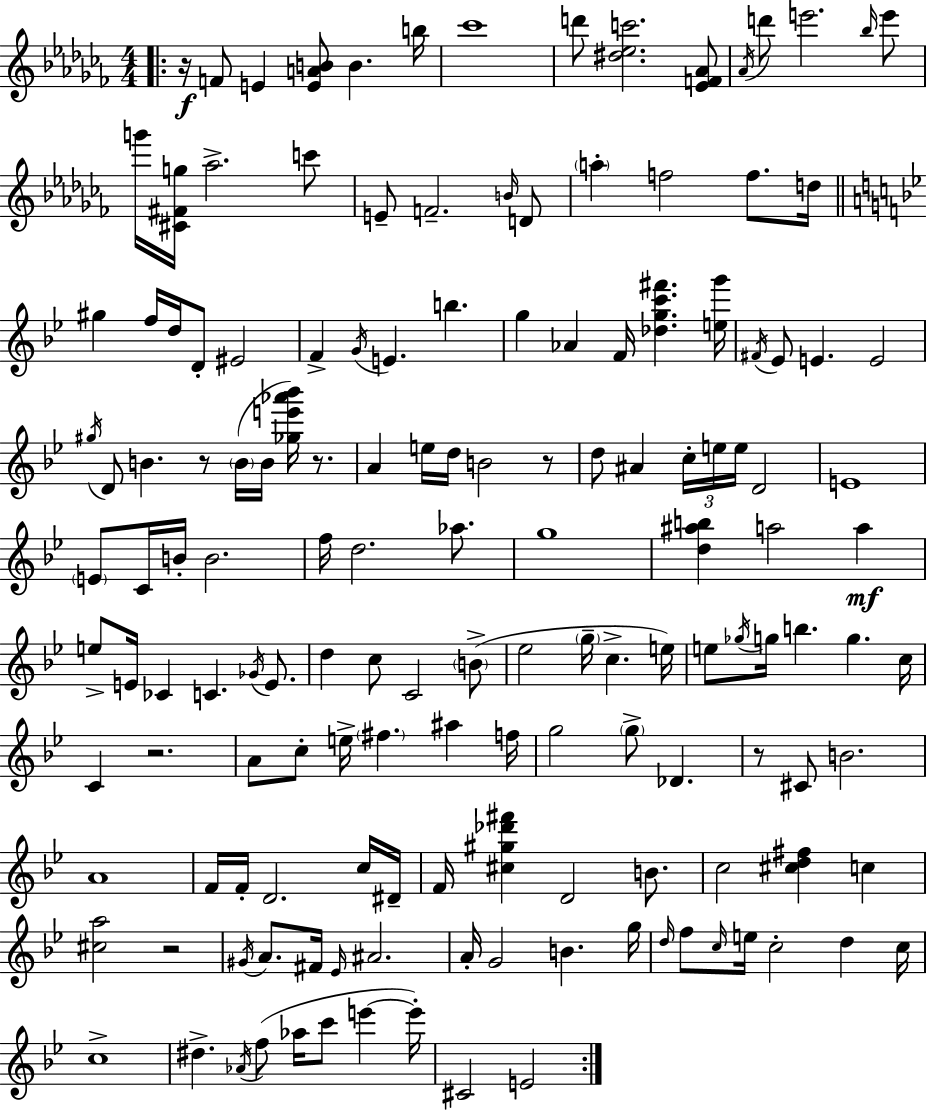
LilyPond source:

{
  \clef treble
  \numericTimeSignature
  \time 4/4
  \key aes \minor
  \repeat volta 2 { \bar ".|:" r16\f f'8 e'4 <e' a' b'>8 b'4. b''16 | ces'''1 | d'''8 <dis'' ees'' c'''>2. <ees' f' aes'>8 | \acciaccatura { aes'16 } d'''8 e'''2. \grace { bes''16 } e'''8 | \break g'''16 <cis' fis' g''>16 aes''2.-> c'''8 | e'8-- f'2.-- \grace { b'16 } d'8 | \parenthesize a''4-. f''2 f''8. d''16 | \bar "||" \break \key bes \major gis''4 f''16 d''16 d'8-. eis'2 | f'4-> \acciaccatura { g'16 } e'4. b''4. | g''4 aes'4 f'16 <des'' g'' c''' fis'''>4. <e'' g'''>16 | \acciaccatura { fis'16 } ees'8 e'4. e'2 | \break \acciaccatura { gis''16 } d'8 b'4. r8 \parenthesize b'16( b'16 <ges'' e''' aes''' bes'''>16) r8. | a'4 e''16 d''16 b'2 r8 | d''8 ais'4 \tuplet 3/2 { c''16-. e''16 e''16 } d'2 | e'1 | \break \parenthesize e'8 c'16 b'16-. b'2. | f''16 d''2. aes''8. | g''1 | <d'' ais'' b''>4 a''2 a''4\mf | \break e''8-> e'16 ces'4 c'4. \acciaccatura { ges'16 } e'8. | d''4 c''8 c'2 \parenthesize b'8->( | ees''2 \parenthesize g''16-- c''4.-> e''16) | e''8 \acciaccatura { ges''16 } g''16 b''4. g''4. c''16 | \break c'4 r2. | a'8 c''8-. e''16-> \parenthesize fis''4. ais''4 f''16 | g''2 \parenthesize g''8-> des'4. | r8 cis'8 b'2. | \break a'1 | f'16 f'16-. d'2. c''16 dis'16-- | f'16 <cis'' gis'' des''' fis'''>4 d'2 b'8. | c''2 <cis'' d'' fis''>4 c''4 | \break <cis'' a''>2 r2 | \acciaccatura { gis'16 } a'8. fis'16 \grace { ees'16 } ais'2. | a'16-. g'2 b'4. g''16 | \grace { d''16 } f''8 \grace { c''16 } e''16 c''2-. d''4 c''16 | \break c''1-> | dis''4.-> \acciaccatura { aes'16 }( f''8 aes''16 c'''8 e'''4~ e'''16-.) | cis'2 e'2 | }
}